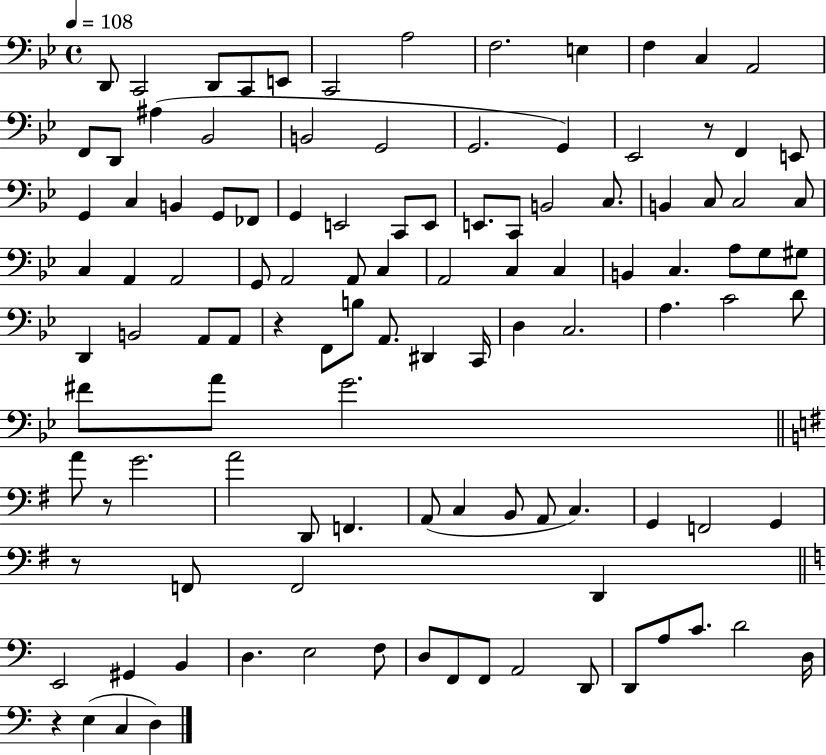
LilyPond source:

{
  \clef bass
  \time 4/4
  \defaultTimeSignature
  \key bes \major
  \tempo 4 = 108
  d,8 c,2 d,8 c,8 e,8 | c,2 a2 | f2. e4 | f4 c4 a,2 | \break f,8 d,8 ais4( bes,2 | b,2 g,2 | g,2. g,4) | ees,2 r8 f,4 e,8 | \break g,4 c4 b,4 g,8 fes,8 | g,4 e,2 c,8 e,8 | e,8. c,8 b,2 c8. | b,4 c8 c2 c8 | \break c4 a,4 a,2 | g,8 a,2 a,8 c4 | a,2 c4 c4 | b,4 c4. a8 g8 gis8 | \break d,4 b,2 a,8 a,8 | r4 f,8 b8 a,8. dis,4 c,16 | d4 c2. | a4. c'2 d'8 | \break fis'8 a'8 g'2. | \bar "||" \break \key e \minor a'8 r8 g'2. | a'2 d,8 f,4. | a,8( c4 b,8 a,8 c4.) | g,4 f,2 g,4 | \break r8 f,8 f,2 d,4 | \bar "||" \break \key c \major e,2 gis,4 b,4 | d4. e2 f8 | d8 f,8 f,8 a,2 d,8 | d,8 a8 c'8. d'2 d16 | \break r4 e4( c4 d4) | \bar "|."
}